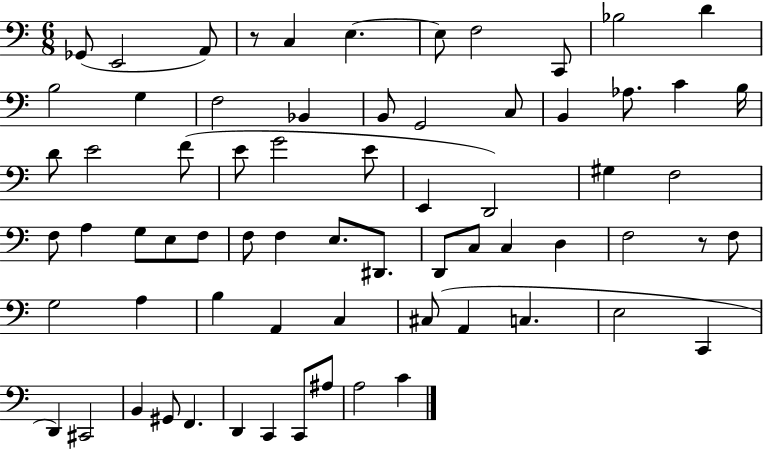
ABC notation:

X:1
T:
M:6/8
L:1/8
K:C clef=bass
(_G,, E,,4 A,,) | z C,2 E,3- | E, F,4 C,, | _B,4 D2 |
B,4 G,2 | F,4 _B,,2 | B,, G,,4 C, | B,,2 _A,3/2 C2 B,/2 |
D E4 (F | E G4 E | E,,2 D,,4) | ^G,2 F,4 |
F, A,2 G, E, F, | F, F,2 E,3/2 ^D,,3/2 | D,, C, C,2 D,2 | F,4 z F, |
G,4 A,2 | B,2 A,,2 C,2 | (^C, A,,2 =C,3 | E,4 C,,2 |
D,,2) ^C,,4 | B,,2 ^G,, F,,3 | D,,2 C,,2 C,, ^A, | A,4 C2 |]